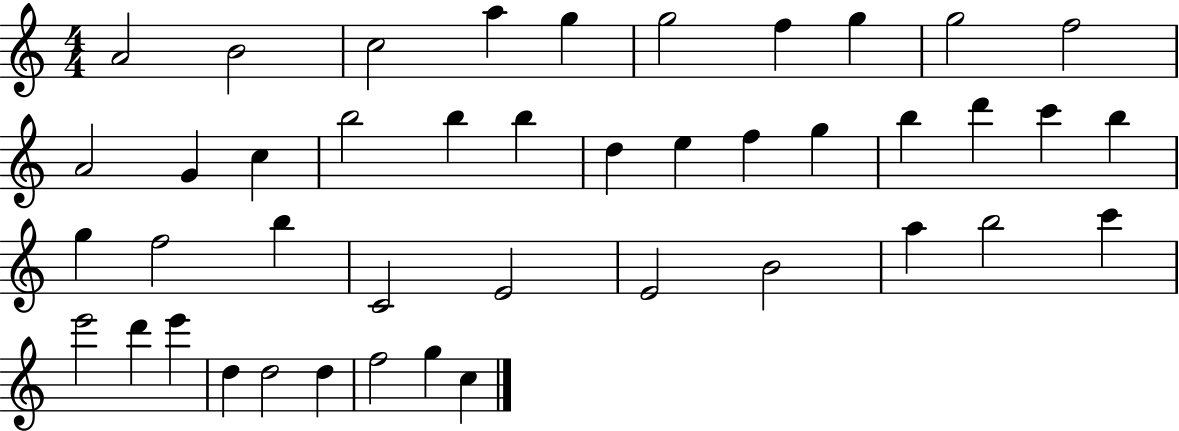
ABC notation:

X:1
T:
M:4/4
L:1/8
K:C
A4 B4 | c4 a2 g2 | g4 f2 g2 | g4 f4 |
A4 G2 c2 | b4 b2 b2 | d2 e2 f2 g2 | b2 d'2 c'2 b2 |
g2 f4 b2 | C4 E4 | E4 B4 | a2 b4 c'2 |
e'4 d'2 e'2 | d2 d4 d2 | f4 g2 c2 |]